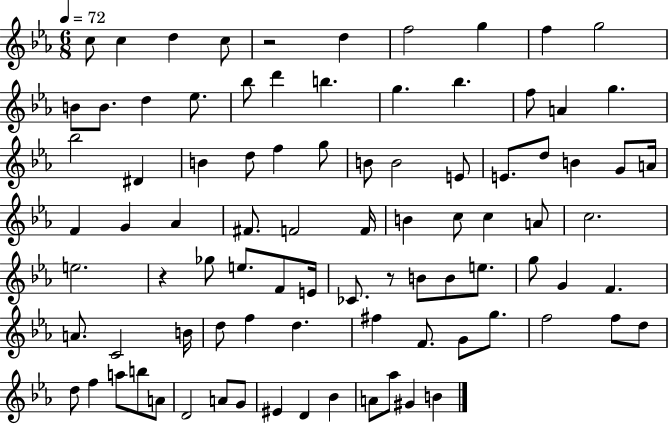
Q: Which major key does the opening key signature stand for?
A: Eb major